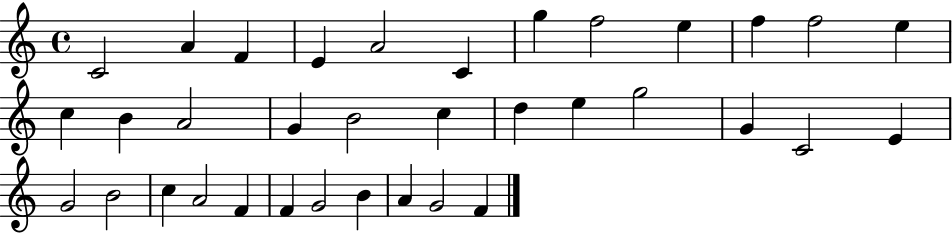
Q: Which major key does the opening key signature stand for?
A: C major